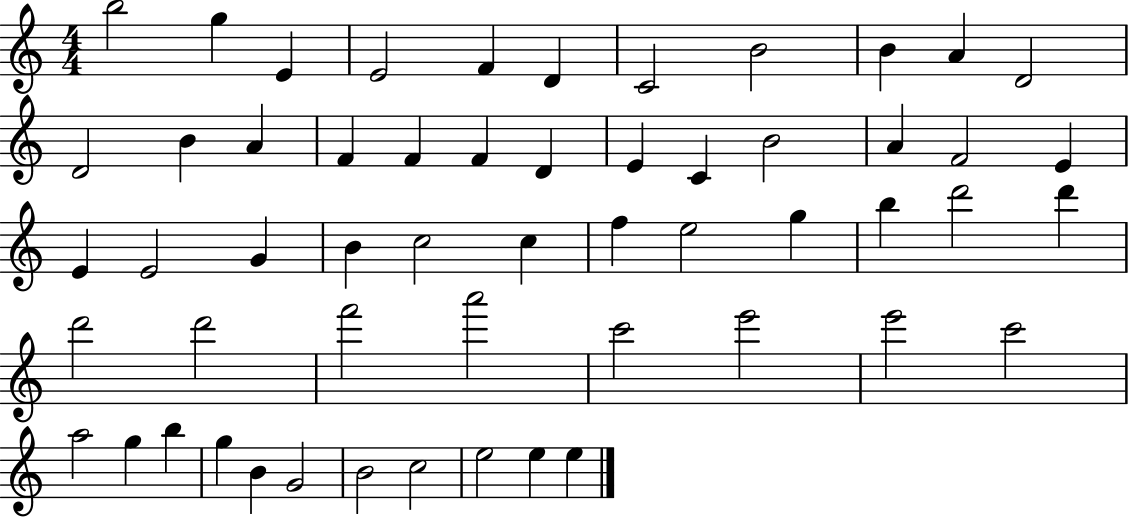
B5/h G5/q E4/q E4/h F4/q D4/q C4/h B4/h B4/q A4/q D4/h D4/h B4/q A4/q F4/q F4/q F4/q D4/q E4/q C4/q B4/h A4/q F4/h E4/q E4/q E4/h G4/q B4/q C5/h C5/q F5/q E5/h G5/q B5/q D6/h D6/q D6/h D6/h F6/h A6/h C6/h E6/h E6/h C6/h A5/h G5/q B5/q G5/q B4/q G4/h B4/h C5/h E5/h E5/q E5/q